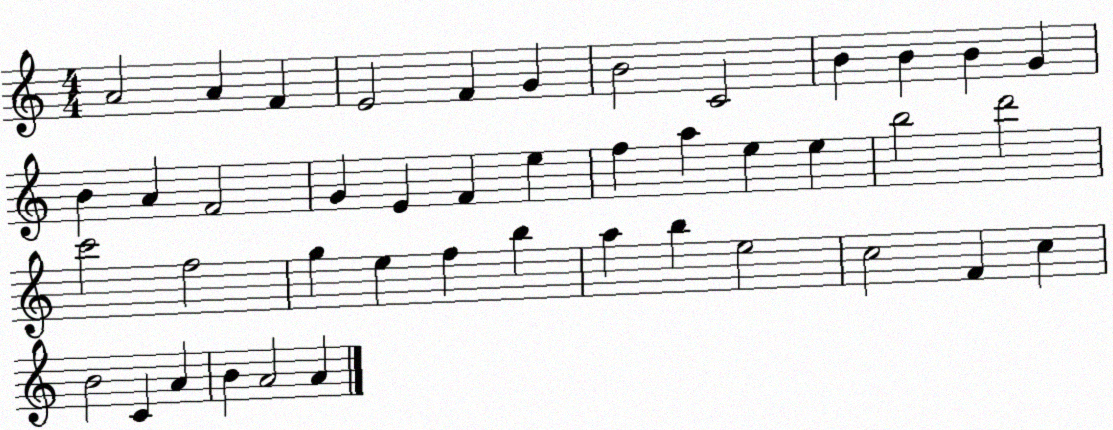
X:1
T:
M:4/4
L:1/8
K:C
A4 A2 F2 | E4 F2 G2 | B4 C4 | B2 B2 B2 G2 |
B2 A2 F4 | G2 E2 F2 e2 | f2 a2 e2 e2 | b4 d'4 |
c'4 f4 | g2 e2 f2 b2 | a2 b2 e4 | c4 F2 c2 |
B4 C2 A2 | B2 A4 A2 |]